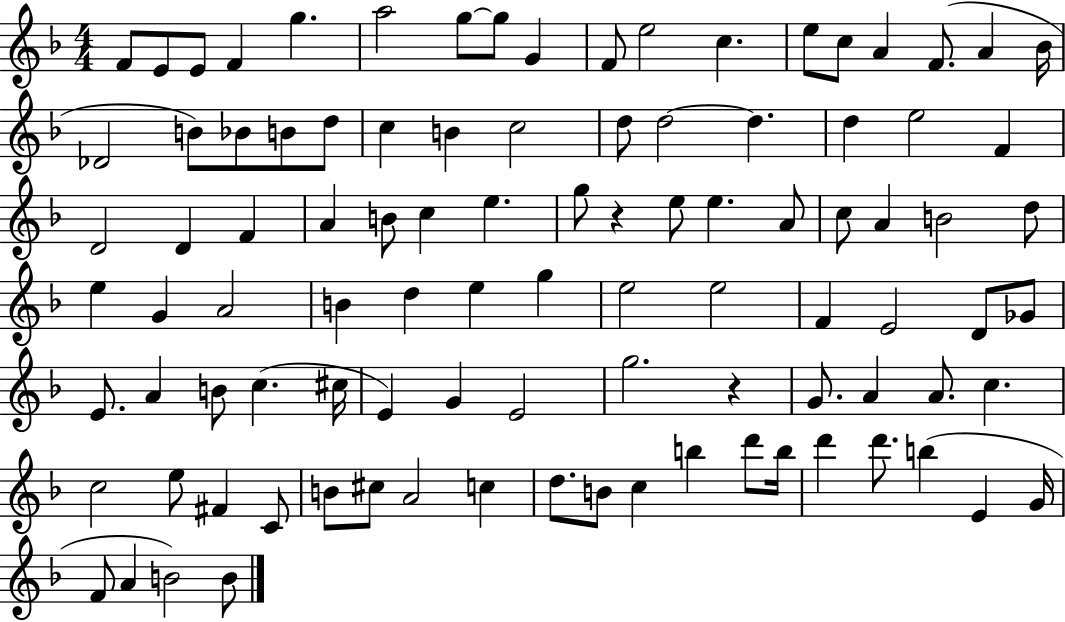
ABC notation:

X:1
T:
M:4/4
L:1/8
K:F
F E E F2 g3 | a4 g- g G2 | F e4 c3 | e c A2 (F3/2 A2 B/2 |
_D4 =B) _B =B =d | c2 =B2 c4 | d d4- d3 | d2 e4 F2 |
D4 D2 F2 | A2 =B c2 e3 | g z2 e e3 A | c A2 =B4 d |
e2 G2 A4 | =B2 d2 e2 g2 | e4 e4 | F2 E4 D _G |
E3/2 A2 =B (c3 ^c/2 | E2) G2 E4 | g6 z2 | G3/2 A2 A3/2 c3 |
c4 e ^F2 C | =B ^c A4 =c2 | d3/2 =B c2 =b2 d' =b/2 | d'2 d'3/2 (=b2 E2 G/2 |
F A2 =B4) =B |]